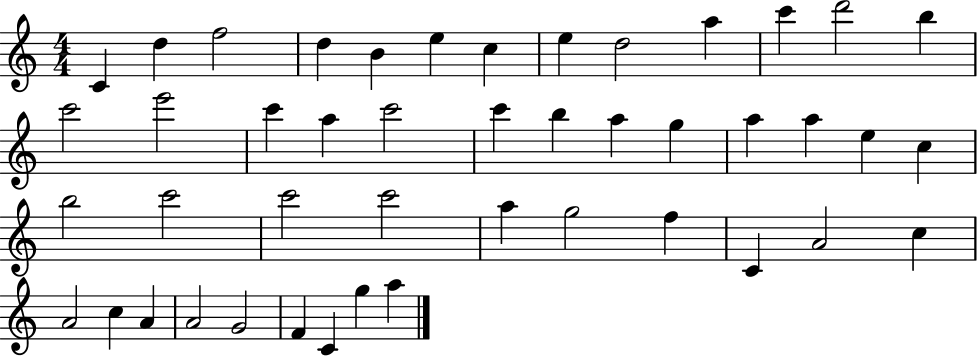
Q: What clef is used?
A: treble